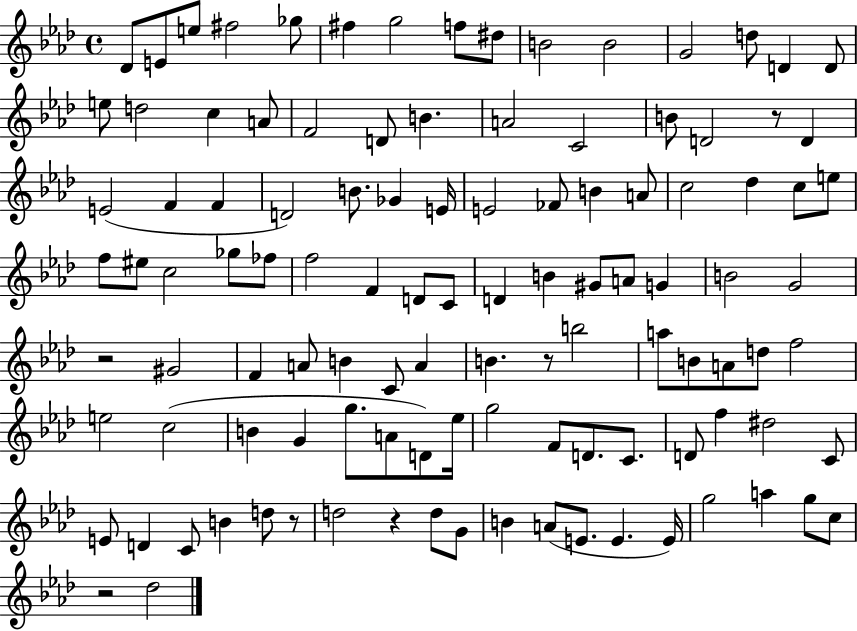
X:1
T:
M:C
L:1/8
K:Ab
D =E =e ^f4 _g | ^f2 g4 =f ^d | =B4 =B4 | G4 =d =D2 =D |
=e =d4 c2 =A | F4 =D =B3 | =A4 C4 | =B =D4 z =D2 |
(=E4 F2 F2 | =D4) =B3/2 _G2 =E/2 | =E4 _F =B2 =A | c4 d2 c =e |
f ^e c4 _g _f | f4 F2 =D C | =D2 =B2 ^G =A =G2 | =B4 G4 |
z4 ^G4 | F2 =A =B2 C =A2 | =B3 z =b4 | =a =B =A =d f4 |
=e4 (c4 | =B2 G2 g3/2 =A =D) e/2 | g4 F =D3/2 C3/2 | =D f2 ^d4 C |
=E =D2 C =B2 =d z | =d4 z2 =d G | =B2 (=A =E3/2 =E3 =E/2) | g4 =a2 g c |
z4 d4 |]